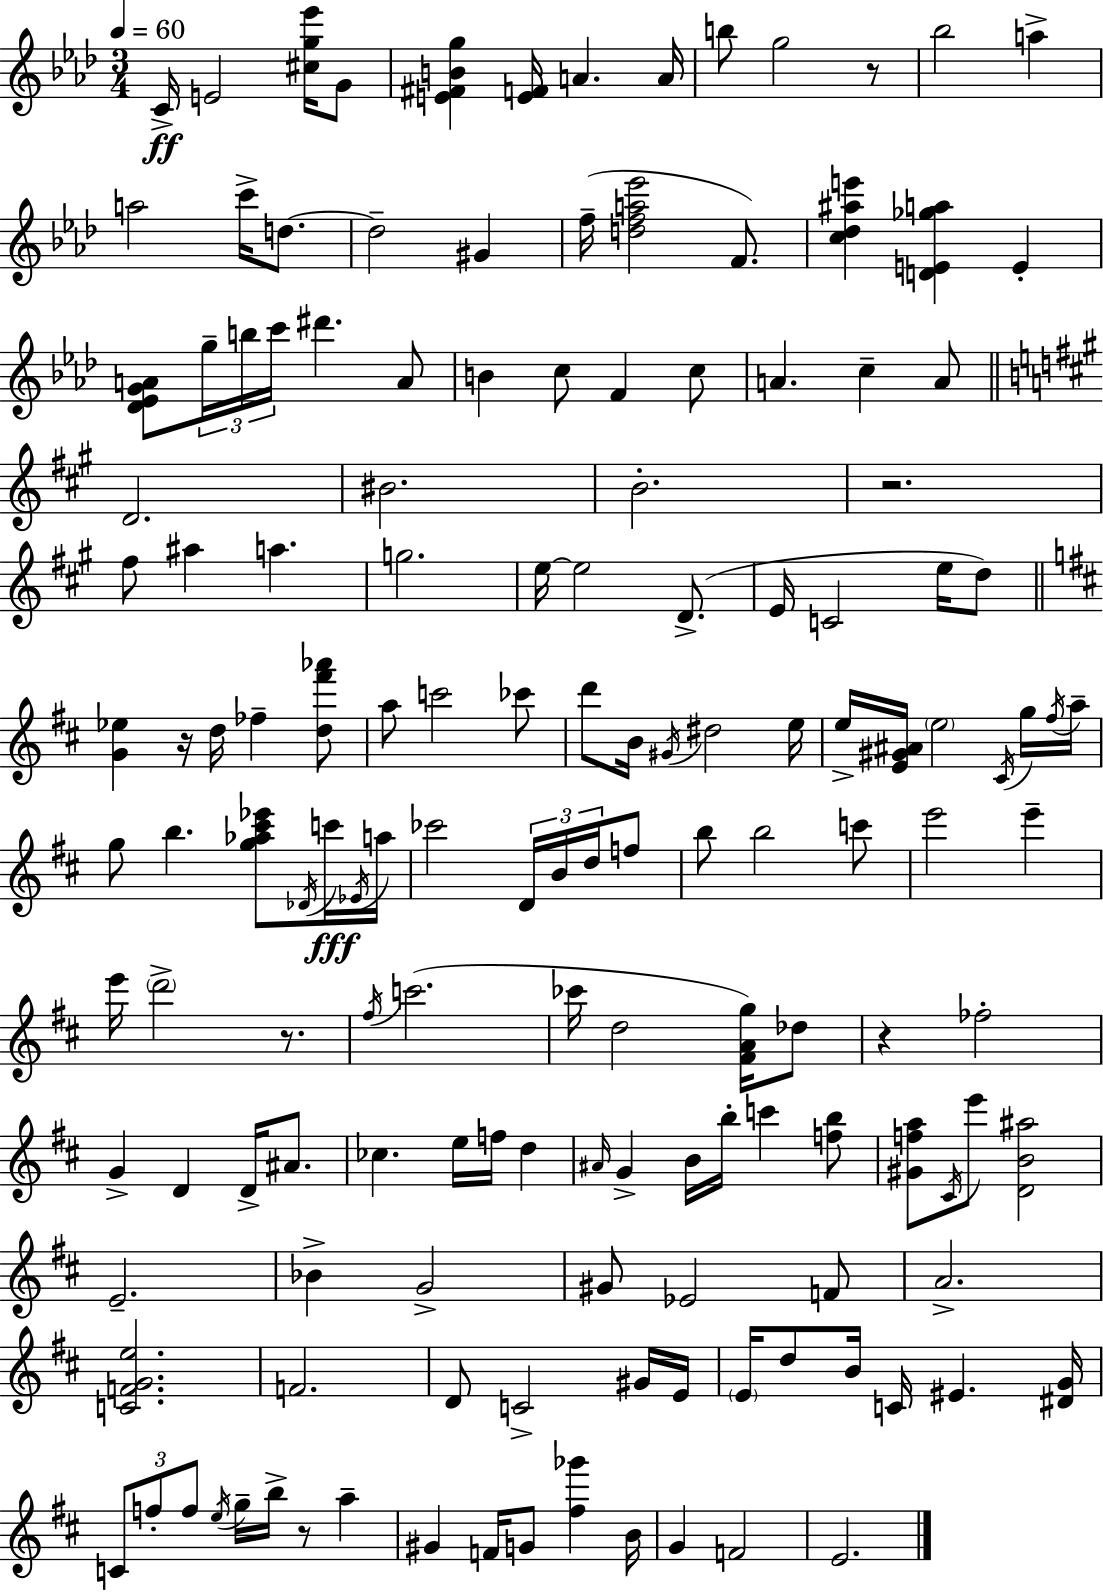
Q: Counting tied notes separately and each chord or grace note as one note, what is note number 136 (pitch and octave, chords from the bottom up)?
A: E5